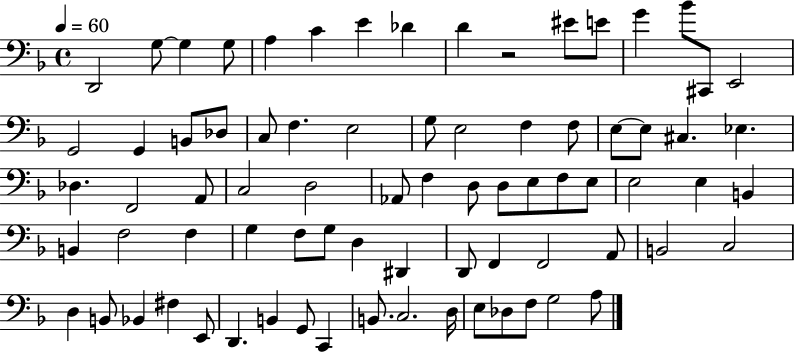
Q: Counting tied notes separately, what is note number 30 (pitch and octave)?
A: Eb3